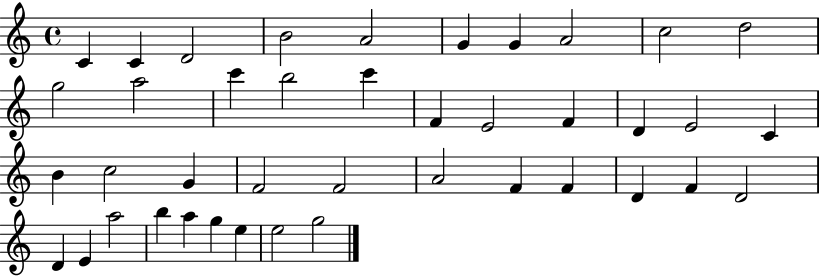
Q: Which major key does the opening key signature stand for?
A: C major